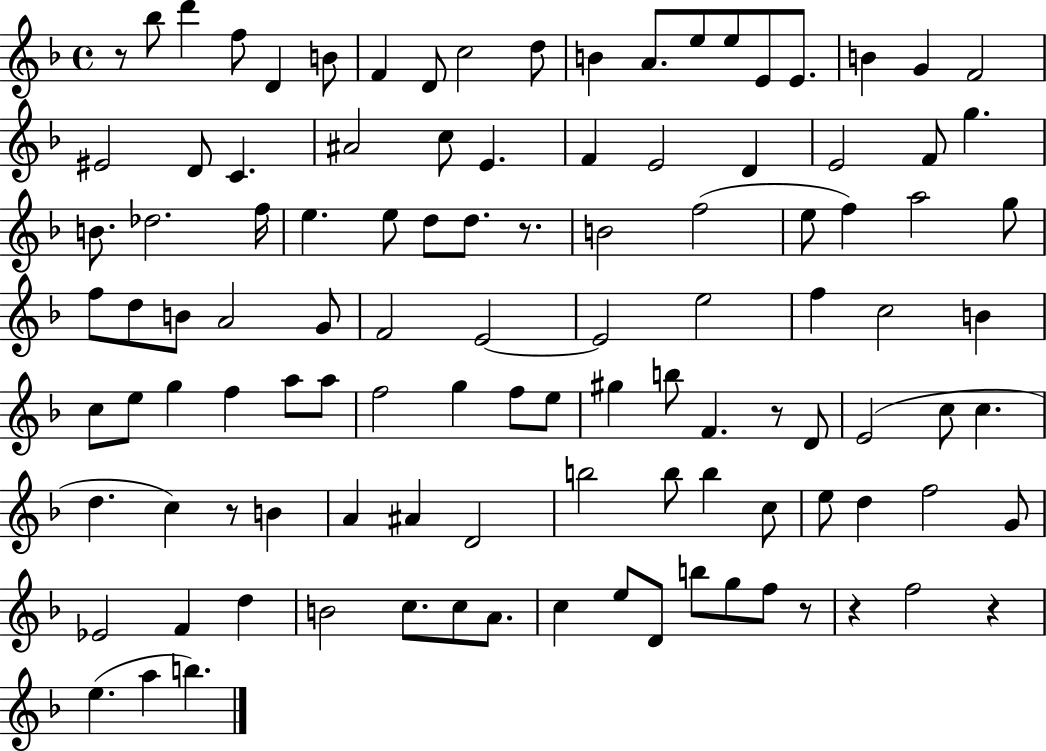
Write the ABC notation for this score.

X:1
T:
M:C
L:1/8
K:F
z b d'2 f D2 =B | F2 D c4 d | =B2 A3/2 e e E E3/2 | =B2 G2 F4 |
^E4 D C3 | ^A4 c E3 | F2 E4 D2 | E4 F g3 |
=B3/2 _d6 f/2 | e3 e d d3/2 z3/2 | =B4 (f4 | e f2) a4 g |
f d =B A4 G | F4 E4- | E4 e4 | f2 c4 =B2 |
c e g2 f2 a a | f4 g2 f e | ^g2 =b F3 z D | (E4 c c3 |
d3 c2) z =B2 | A2 ^A2 D4 | =b4 =b =b2 c | e d2 f4 G |
_E4 F2 d2 | =B4 c3/2 c A3/2 | c2 e D =b g f z | z2 f4 z2 |
(e3 a2 =b3) |]